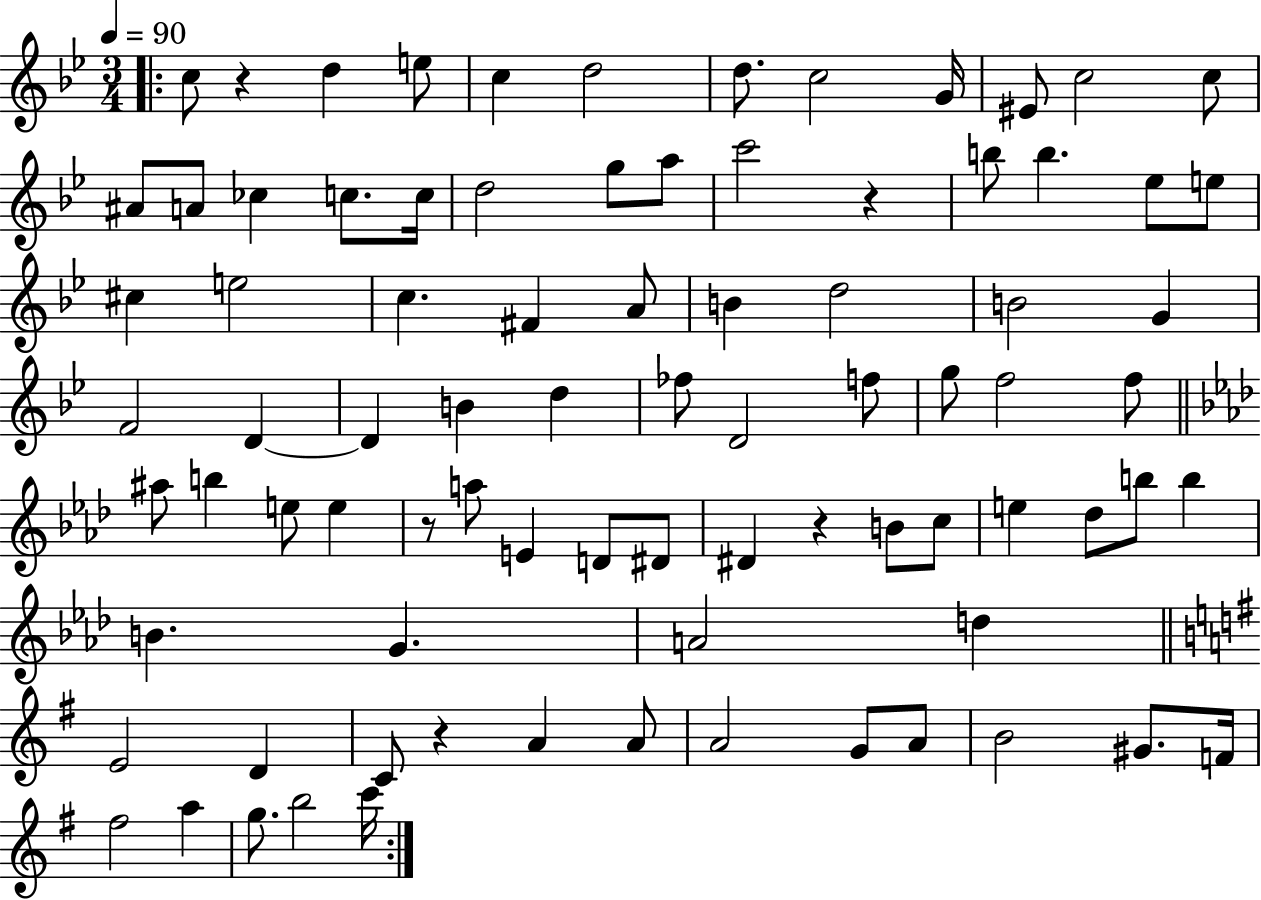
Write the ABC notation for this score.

X:1
T:
M:3/4
L:1/8
Q:1/4=90
K:Bb
|: c z2 d2 =e | c2 d4 | d3/2 c4 G/2 | ^E c4 c |
^A =A _c2 =c3/2 =c/2 | d4 g a | c'4 z2 | =b =b3 e =e |
^c2 =e4 | c3 ^F2 A | =B2 d4 | =B4 G2 |
F4 D2- | D2 =B2 d2 | _f D4 =f | g f4 f ||
K:Fm
^a =b2 =e =e2 | z =a =E2 =D ^D | ^D2 z2 =B c | =e2 d =b =b2 |
=B3 G3 | =A4 =d2 ||
K:Em
E4 D2 | C z2 A2 A | A4 G A | B4 ^G3/2 =F/2 |
f4 a2 | g3/2 b4 c'/2 :|